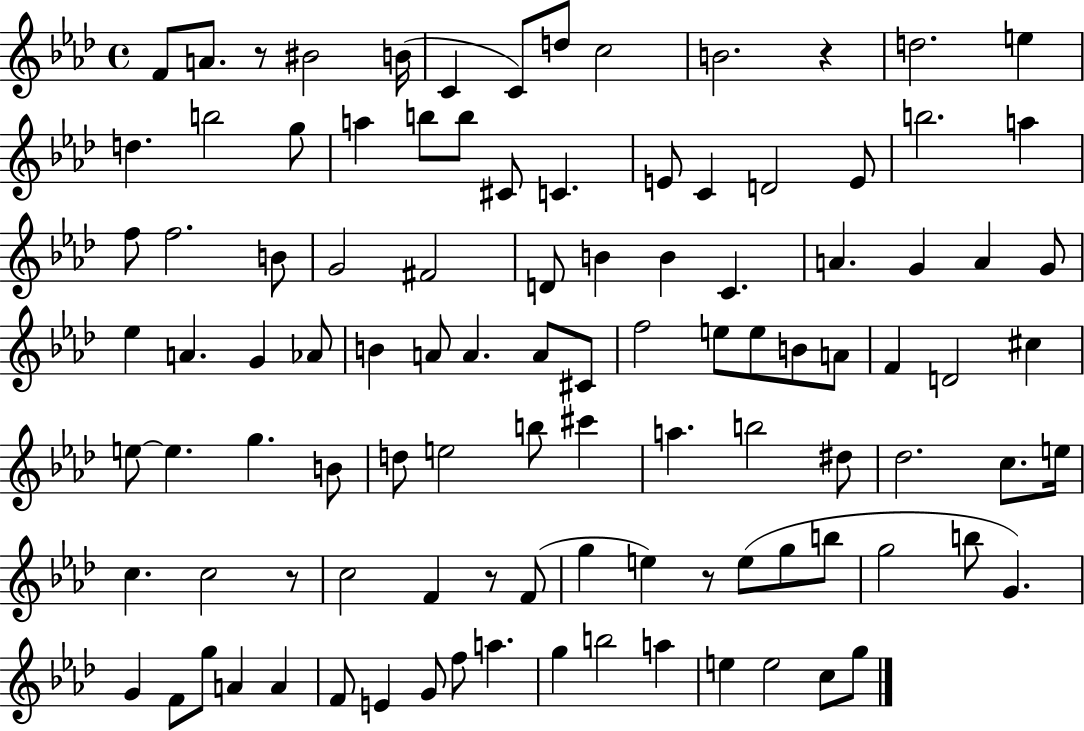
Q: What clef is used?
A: treble